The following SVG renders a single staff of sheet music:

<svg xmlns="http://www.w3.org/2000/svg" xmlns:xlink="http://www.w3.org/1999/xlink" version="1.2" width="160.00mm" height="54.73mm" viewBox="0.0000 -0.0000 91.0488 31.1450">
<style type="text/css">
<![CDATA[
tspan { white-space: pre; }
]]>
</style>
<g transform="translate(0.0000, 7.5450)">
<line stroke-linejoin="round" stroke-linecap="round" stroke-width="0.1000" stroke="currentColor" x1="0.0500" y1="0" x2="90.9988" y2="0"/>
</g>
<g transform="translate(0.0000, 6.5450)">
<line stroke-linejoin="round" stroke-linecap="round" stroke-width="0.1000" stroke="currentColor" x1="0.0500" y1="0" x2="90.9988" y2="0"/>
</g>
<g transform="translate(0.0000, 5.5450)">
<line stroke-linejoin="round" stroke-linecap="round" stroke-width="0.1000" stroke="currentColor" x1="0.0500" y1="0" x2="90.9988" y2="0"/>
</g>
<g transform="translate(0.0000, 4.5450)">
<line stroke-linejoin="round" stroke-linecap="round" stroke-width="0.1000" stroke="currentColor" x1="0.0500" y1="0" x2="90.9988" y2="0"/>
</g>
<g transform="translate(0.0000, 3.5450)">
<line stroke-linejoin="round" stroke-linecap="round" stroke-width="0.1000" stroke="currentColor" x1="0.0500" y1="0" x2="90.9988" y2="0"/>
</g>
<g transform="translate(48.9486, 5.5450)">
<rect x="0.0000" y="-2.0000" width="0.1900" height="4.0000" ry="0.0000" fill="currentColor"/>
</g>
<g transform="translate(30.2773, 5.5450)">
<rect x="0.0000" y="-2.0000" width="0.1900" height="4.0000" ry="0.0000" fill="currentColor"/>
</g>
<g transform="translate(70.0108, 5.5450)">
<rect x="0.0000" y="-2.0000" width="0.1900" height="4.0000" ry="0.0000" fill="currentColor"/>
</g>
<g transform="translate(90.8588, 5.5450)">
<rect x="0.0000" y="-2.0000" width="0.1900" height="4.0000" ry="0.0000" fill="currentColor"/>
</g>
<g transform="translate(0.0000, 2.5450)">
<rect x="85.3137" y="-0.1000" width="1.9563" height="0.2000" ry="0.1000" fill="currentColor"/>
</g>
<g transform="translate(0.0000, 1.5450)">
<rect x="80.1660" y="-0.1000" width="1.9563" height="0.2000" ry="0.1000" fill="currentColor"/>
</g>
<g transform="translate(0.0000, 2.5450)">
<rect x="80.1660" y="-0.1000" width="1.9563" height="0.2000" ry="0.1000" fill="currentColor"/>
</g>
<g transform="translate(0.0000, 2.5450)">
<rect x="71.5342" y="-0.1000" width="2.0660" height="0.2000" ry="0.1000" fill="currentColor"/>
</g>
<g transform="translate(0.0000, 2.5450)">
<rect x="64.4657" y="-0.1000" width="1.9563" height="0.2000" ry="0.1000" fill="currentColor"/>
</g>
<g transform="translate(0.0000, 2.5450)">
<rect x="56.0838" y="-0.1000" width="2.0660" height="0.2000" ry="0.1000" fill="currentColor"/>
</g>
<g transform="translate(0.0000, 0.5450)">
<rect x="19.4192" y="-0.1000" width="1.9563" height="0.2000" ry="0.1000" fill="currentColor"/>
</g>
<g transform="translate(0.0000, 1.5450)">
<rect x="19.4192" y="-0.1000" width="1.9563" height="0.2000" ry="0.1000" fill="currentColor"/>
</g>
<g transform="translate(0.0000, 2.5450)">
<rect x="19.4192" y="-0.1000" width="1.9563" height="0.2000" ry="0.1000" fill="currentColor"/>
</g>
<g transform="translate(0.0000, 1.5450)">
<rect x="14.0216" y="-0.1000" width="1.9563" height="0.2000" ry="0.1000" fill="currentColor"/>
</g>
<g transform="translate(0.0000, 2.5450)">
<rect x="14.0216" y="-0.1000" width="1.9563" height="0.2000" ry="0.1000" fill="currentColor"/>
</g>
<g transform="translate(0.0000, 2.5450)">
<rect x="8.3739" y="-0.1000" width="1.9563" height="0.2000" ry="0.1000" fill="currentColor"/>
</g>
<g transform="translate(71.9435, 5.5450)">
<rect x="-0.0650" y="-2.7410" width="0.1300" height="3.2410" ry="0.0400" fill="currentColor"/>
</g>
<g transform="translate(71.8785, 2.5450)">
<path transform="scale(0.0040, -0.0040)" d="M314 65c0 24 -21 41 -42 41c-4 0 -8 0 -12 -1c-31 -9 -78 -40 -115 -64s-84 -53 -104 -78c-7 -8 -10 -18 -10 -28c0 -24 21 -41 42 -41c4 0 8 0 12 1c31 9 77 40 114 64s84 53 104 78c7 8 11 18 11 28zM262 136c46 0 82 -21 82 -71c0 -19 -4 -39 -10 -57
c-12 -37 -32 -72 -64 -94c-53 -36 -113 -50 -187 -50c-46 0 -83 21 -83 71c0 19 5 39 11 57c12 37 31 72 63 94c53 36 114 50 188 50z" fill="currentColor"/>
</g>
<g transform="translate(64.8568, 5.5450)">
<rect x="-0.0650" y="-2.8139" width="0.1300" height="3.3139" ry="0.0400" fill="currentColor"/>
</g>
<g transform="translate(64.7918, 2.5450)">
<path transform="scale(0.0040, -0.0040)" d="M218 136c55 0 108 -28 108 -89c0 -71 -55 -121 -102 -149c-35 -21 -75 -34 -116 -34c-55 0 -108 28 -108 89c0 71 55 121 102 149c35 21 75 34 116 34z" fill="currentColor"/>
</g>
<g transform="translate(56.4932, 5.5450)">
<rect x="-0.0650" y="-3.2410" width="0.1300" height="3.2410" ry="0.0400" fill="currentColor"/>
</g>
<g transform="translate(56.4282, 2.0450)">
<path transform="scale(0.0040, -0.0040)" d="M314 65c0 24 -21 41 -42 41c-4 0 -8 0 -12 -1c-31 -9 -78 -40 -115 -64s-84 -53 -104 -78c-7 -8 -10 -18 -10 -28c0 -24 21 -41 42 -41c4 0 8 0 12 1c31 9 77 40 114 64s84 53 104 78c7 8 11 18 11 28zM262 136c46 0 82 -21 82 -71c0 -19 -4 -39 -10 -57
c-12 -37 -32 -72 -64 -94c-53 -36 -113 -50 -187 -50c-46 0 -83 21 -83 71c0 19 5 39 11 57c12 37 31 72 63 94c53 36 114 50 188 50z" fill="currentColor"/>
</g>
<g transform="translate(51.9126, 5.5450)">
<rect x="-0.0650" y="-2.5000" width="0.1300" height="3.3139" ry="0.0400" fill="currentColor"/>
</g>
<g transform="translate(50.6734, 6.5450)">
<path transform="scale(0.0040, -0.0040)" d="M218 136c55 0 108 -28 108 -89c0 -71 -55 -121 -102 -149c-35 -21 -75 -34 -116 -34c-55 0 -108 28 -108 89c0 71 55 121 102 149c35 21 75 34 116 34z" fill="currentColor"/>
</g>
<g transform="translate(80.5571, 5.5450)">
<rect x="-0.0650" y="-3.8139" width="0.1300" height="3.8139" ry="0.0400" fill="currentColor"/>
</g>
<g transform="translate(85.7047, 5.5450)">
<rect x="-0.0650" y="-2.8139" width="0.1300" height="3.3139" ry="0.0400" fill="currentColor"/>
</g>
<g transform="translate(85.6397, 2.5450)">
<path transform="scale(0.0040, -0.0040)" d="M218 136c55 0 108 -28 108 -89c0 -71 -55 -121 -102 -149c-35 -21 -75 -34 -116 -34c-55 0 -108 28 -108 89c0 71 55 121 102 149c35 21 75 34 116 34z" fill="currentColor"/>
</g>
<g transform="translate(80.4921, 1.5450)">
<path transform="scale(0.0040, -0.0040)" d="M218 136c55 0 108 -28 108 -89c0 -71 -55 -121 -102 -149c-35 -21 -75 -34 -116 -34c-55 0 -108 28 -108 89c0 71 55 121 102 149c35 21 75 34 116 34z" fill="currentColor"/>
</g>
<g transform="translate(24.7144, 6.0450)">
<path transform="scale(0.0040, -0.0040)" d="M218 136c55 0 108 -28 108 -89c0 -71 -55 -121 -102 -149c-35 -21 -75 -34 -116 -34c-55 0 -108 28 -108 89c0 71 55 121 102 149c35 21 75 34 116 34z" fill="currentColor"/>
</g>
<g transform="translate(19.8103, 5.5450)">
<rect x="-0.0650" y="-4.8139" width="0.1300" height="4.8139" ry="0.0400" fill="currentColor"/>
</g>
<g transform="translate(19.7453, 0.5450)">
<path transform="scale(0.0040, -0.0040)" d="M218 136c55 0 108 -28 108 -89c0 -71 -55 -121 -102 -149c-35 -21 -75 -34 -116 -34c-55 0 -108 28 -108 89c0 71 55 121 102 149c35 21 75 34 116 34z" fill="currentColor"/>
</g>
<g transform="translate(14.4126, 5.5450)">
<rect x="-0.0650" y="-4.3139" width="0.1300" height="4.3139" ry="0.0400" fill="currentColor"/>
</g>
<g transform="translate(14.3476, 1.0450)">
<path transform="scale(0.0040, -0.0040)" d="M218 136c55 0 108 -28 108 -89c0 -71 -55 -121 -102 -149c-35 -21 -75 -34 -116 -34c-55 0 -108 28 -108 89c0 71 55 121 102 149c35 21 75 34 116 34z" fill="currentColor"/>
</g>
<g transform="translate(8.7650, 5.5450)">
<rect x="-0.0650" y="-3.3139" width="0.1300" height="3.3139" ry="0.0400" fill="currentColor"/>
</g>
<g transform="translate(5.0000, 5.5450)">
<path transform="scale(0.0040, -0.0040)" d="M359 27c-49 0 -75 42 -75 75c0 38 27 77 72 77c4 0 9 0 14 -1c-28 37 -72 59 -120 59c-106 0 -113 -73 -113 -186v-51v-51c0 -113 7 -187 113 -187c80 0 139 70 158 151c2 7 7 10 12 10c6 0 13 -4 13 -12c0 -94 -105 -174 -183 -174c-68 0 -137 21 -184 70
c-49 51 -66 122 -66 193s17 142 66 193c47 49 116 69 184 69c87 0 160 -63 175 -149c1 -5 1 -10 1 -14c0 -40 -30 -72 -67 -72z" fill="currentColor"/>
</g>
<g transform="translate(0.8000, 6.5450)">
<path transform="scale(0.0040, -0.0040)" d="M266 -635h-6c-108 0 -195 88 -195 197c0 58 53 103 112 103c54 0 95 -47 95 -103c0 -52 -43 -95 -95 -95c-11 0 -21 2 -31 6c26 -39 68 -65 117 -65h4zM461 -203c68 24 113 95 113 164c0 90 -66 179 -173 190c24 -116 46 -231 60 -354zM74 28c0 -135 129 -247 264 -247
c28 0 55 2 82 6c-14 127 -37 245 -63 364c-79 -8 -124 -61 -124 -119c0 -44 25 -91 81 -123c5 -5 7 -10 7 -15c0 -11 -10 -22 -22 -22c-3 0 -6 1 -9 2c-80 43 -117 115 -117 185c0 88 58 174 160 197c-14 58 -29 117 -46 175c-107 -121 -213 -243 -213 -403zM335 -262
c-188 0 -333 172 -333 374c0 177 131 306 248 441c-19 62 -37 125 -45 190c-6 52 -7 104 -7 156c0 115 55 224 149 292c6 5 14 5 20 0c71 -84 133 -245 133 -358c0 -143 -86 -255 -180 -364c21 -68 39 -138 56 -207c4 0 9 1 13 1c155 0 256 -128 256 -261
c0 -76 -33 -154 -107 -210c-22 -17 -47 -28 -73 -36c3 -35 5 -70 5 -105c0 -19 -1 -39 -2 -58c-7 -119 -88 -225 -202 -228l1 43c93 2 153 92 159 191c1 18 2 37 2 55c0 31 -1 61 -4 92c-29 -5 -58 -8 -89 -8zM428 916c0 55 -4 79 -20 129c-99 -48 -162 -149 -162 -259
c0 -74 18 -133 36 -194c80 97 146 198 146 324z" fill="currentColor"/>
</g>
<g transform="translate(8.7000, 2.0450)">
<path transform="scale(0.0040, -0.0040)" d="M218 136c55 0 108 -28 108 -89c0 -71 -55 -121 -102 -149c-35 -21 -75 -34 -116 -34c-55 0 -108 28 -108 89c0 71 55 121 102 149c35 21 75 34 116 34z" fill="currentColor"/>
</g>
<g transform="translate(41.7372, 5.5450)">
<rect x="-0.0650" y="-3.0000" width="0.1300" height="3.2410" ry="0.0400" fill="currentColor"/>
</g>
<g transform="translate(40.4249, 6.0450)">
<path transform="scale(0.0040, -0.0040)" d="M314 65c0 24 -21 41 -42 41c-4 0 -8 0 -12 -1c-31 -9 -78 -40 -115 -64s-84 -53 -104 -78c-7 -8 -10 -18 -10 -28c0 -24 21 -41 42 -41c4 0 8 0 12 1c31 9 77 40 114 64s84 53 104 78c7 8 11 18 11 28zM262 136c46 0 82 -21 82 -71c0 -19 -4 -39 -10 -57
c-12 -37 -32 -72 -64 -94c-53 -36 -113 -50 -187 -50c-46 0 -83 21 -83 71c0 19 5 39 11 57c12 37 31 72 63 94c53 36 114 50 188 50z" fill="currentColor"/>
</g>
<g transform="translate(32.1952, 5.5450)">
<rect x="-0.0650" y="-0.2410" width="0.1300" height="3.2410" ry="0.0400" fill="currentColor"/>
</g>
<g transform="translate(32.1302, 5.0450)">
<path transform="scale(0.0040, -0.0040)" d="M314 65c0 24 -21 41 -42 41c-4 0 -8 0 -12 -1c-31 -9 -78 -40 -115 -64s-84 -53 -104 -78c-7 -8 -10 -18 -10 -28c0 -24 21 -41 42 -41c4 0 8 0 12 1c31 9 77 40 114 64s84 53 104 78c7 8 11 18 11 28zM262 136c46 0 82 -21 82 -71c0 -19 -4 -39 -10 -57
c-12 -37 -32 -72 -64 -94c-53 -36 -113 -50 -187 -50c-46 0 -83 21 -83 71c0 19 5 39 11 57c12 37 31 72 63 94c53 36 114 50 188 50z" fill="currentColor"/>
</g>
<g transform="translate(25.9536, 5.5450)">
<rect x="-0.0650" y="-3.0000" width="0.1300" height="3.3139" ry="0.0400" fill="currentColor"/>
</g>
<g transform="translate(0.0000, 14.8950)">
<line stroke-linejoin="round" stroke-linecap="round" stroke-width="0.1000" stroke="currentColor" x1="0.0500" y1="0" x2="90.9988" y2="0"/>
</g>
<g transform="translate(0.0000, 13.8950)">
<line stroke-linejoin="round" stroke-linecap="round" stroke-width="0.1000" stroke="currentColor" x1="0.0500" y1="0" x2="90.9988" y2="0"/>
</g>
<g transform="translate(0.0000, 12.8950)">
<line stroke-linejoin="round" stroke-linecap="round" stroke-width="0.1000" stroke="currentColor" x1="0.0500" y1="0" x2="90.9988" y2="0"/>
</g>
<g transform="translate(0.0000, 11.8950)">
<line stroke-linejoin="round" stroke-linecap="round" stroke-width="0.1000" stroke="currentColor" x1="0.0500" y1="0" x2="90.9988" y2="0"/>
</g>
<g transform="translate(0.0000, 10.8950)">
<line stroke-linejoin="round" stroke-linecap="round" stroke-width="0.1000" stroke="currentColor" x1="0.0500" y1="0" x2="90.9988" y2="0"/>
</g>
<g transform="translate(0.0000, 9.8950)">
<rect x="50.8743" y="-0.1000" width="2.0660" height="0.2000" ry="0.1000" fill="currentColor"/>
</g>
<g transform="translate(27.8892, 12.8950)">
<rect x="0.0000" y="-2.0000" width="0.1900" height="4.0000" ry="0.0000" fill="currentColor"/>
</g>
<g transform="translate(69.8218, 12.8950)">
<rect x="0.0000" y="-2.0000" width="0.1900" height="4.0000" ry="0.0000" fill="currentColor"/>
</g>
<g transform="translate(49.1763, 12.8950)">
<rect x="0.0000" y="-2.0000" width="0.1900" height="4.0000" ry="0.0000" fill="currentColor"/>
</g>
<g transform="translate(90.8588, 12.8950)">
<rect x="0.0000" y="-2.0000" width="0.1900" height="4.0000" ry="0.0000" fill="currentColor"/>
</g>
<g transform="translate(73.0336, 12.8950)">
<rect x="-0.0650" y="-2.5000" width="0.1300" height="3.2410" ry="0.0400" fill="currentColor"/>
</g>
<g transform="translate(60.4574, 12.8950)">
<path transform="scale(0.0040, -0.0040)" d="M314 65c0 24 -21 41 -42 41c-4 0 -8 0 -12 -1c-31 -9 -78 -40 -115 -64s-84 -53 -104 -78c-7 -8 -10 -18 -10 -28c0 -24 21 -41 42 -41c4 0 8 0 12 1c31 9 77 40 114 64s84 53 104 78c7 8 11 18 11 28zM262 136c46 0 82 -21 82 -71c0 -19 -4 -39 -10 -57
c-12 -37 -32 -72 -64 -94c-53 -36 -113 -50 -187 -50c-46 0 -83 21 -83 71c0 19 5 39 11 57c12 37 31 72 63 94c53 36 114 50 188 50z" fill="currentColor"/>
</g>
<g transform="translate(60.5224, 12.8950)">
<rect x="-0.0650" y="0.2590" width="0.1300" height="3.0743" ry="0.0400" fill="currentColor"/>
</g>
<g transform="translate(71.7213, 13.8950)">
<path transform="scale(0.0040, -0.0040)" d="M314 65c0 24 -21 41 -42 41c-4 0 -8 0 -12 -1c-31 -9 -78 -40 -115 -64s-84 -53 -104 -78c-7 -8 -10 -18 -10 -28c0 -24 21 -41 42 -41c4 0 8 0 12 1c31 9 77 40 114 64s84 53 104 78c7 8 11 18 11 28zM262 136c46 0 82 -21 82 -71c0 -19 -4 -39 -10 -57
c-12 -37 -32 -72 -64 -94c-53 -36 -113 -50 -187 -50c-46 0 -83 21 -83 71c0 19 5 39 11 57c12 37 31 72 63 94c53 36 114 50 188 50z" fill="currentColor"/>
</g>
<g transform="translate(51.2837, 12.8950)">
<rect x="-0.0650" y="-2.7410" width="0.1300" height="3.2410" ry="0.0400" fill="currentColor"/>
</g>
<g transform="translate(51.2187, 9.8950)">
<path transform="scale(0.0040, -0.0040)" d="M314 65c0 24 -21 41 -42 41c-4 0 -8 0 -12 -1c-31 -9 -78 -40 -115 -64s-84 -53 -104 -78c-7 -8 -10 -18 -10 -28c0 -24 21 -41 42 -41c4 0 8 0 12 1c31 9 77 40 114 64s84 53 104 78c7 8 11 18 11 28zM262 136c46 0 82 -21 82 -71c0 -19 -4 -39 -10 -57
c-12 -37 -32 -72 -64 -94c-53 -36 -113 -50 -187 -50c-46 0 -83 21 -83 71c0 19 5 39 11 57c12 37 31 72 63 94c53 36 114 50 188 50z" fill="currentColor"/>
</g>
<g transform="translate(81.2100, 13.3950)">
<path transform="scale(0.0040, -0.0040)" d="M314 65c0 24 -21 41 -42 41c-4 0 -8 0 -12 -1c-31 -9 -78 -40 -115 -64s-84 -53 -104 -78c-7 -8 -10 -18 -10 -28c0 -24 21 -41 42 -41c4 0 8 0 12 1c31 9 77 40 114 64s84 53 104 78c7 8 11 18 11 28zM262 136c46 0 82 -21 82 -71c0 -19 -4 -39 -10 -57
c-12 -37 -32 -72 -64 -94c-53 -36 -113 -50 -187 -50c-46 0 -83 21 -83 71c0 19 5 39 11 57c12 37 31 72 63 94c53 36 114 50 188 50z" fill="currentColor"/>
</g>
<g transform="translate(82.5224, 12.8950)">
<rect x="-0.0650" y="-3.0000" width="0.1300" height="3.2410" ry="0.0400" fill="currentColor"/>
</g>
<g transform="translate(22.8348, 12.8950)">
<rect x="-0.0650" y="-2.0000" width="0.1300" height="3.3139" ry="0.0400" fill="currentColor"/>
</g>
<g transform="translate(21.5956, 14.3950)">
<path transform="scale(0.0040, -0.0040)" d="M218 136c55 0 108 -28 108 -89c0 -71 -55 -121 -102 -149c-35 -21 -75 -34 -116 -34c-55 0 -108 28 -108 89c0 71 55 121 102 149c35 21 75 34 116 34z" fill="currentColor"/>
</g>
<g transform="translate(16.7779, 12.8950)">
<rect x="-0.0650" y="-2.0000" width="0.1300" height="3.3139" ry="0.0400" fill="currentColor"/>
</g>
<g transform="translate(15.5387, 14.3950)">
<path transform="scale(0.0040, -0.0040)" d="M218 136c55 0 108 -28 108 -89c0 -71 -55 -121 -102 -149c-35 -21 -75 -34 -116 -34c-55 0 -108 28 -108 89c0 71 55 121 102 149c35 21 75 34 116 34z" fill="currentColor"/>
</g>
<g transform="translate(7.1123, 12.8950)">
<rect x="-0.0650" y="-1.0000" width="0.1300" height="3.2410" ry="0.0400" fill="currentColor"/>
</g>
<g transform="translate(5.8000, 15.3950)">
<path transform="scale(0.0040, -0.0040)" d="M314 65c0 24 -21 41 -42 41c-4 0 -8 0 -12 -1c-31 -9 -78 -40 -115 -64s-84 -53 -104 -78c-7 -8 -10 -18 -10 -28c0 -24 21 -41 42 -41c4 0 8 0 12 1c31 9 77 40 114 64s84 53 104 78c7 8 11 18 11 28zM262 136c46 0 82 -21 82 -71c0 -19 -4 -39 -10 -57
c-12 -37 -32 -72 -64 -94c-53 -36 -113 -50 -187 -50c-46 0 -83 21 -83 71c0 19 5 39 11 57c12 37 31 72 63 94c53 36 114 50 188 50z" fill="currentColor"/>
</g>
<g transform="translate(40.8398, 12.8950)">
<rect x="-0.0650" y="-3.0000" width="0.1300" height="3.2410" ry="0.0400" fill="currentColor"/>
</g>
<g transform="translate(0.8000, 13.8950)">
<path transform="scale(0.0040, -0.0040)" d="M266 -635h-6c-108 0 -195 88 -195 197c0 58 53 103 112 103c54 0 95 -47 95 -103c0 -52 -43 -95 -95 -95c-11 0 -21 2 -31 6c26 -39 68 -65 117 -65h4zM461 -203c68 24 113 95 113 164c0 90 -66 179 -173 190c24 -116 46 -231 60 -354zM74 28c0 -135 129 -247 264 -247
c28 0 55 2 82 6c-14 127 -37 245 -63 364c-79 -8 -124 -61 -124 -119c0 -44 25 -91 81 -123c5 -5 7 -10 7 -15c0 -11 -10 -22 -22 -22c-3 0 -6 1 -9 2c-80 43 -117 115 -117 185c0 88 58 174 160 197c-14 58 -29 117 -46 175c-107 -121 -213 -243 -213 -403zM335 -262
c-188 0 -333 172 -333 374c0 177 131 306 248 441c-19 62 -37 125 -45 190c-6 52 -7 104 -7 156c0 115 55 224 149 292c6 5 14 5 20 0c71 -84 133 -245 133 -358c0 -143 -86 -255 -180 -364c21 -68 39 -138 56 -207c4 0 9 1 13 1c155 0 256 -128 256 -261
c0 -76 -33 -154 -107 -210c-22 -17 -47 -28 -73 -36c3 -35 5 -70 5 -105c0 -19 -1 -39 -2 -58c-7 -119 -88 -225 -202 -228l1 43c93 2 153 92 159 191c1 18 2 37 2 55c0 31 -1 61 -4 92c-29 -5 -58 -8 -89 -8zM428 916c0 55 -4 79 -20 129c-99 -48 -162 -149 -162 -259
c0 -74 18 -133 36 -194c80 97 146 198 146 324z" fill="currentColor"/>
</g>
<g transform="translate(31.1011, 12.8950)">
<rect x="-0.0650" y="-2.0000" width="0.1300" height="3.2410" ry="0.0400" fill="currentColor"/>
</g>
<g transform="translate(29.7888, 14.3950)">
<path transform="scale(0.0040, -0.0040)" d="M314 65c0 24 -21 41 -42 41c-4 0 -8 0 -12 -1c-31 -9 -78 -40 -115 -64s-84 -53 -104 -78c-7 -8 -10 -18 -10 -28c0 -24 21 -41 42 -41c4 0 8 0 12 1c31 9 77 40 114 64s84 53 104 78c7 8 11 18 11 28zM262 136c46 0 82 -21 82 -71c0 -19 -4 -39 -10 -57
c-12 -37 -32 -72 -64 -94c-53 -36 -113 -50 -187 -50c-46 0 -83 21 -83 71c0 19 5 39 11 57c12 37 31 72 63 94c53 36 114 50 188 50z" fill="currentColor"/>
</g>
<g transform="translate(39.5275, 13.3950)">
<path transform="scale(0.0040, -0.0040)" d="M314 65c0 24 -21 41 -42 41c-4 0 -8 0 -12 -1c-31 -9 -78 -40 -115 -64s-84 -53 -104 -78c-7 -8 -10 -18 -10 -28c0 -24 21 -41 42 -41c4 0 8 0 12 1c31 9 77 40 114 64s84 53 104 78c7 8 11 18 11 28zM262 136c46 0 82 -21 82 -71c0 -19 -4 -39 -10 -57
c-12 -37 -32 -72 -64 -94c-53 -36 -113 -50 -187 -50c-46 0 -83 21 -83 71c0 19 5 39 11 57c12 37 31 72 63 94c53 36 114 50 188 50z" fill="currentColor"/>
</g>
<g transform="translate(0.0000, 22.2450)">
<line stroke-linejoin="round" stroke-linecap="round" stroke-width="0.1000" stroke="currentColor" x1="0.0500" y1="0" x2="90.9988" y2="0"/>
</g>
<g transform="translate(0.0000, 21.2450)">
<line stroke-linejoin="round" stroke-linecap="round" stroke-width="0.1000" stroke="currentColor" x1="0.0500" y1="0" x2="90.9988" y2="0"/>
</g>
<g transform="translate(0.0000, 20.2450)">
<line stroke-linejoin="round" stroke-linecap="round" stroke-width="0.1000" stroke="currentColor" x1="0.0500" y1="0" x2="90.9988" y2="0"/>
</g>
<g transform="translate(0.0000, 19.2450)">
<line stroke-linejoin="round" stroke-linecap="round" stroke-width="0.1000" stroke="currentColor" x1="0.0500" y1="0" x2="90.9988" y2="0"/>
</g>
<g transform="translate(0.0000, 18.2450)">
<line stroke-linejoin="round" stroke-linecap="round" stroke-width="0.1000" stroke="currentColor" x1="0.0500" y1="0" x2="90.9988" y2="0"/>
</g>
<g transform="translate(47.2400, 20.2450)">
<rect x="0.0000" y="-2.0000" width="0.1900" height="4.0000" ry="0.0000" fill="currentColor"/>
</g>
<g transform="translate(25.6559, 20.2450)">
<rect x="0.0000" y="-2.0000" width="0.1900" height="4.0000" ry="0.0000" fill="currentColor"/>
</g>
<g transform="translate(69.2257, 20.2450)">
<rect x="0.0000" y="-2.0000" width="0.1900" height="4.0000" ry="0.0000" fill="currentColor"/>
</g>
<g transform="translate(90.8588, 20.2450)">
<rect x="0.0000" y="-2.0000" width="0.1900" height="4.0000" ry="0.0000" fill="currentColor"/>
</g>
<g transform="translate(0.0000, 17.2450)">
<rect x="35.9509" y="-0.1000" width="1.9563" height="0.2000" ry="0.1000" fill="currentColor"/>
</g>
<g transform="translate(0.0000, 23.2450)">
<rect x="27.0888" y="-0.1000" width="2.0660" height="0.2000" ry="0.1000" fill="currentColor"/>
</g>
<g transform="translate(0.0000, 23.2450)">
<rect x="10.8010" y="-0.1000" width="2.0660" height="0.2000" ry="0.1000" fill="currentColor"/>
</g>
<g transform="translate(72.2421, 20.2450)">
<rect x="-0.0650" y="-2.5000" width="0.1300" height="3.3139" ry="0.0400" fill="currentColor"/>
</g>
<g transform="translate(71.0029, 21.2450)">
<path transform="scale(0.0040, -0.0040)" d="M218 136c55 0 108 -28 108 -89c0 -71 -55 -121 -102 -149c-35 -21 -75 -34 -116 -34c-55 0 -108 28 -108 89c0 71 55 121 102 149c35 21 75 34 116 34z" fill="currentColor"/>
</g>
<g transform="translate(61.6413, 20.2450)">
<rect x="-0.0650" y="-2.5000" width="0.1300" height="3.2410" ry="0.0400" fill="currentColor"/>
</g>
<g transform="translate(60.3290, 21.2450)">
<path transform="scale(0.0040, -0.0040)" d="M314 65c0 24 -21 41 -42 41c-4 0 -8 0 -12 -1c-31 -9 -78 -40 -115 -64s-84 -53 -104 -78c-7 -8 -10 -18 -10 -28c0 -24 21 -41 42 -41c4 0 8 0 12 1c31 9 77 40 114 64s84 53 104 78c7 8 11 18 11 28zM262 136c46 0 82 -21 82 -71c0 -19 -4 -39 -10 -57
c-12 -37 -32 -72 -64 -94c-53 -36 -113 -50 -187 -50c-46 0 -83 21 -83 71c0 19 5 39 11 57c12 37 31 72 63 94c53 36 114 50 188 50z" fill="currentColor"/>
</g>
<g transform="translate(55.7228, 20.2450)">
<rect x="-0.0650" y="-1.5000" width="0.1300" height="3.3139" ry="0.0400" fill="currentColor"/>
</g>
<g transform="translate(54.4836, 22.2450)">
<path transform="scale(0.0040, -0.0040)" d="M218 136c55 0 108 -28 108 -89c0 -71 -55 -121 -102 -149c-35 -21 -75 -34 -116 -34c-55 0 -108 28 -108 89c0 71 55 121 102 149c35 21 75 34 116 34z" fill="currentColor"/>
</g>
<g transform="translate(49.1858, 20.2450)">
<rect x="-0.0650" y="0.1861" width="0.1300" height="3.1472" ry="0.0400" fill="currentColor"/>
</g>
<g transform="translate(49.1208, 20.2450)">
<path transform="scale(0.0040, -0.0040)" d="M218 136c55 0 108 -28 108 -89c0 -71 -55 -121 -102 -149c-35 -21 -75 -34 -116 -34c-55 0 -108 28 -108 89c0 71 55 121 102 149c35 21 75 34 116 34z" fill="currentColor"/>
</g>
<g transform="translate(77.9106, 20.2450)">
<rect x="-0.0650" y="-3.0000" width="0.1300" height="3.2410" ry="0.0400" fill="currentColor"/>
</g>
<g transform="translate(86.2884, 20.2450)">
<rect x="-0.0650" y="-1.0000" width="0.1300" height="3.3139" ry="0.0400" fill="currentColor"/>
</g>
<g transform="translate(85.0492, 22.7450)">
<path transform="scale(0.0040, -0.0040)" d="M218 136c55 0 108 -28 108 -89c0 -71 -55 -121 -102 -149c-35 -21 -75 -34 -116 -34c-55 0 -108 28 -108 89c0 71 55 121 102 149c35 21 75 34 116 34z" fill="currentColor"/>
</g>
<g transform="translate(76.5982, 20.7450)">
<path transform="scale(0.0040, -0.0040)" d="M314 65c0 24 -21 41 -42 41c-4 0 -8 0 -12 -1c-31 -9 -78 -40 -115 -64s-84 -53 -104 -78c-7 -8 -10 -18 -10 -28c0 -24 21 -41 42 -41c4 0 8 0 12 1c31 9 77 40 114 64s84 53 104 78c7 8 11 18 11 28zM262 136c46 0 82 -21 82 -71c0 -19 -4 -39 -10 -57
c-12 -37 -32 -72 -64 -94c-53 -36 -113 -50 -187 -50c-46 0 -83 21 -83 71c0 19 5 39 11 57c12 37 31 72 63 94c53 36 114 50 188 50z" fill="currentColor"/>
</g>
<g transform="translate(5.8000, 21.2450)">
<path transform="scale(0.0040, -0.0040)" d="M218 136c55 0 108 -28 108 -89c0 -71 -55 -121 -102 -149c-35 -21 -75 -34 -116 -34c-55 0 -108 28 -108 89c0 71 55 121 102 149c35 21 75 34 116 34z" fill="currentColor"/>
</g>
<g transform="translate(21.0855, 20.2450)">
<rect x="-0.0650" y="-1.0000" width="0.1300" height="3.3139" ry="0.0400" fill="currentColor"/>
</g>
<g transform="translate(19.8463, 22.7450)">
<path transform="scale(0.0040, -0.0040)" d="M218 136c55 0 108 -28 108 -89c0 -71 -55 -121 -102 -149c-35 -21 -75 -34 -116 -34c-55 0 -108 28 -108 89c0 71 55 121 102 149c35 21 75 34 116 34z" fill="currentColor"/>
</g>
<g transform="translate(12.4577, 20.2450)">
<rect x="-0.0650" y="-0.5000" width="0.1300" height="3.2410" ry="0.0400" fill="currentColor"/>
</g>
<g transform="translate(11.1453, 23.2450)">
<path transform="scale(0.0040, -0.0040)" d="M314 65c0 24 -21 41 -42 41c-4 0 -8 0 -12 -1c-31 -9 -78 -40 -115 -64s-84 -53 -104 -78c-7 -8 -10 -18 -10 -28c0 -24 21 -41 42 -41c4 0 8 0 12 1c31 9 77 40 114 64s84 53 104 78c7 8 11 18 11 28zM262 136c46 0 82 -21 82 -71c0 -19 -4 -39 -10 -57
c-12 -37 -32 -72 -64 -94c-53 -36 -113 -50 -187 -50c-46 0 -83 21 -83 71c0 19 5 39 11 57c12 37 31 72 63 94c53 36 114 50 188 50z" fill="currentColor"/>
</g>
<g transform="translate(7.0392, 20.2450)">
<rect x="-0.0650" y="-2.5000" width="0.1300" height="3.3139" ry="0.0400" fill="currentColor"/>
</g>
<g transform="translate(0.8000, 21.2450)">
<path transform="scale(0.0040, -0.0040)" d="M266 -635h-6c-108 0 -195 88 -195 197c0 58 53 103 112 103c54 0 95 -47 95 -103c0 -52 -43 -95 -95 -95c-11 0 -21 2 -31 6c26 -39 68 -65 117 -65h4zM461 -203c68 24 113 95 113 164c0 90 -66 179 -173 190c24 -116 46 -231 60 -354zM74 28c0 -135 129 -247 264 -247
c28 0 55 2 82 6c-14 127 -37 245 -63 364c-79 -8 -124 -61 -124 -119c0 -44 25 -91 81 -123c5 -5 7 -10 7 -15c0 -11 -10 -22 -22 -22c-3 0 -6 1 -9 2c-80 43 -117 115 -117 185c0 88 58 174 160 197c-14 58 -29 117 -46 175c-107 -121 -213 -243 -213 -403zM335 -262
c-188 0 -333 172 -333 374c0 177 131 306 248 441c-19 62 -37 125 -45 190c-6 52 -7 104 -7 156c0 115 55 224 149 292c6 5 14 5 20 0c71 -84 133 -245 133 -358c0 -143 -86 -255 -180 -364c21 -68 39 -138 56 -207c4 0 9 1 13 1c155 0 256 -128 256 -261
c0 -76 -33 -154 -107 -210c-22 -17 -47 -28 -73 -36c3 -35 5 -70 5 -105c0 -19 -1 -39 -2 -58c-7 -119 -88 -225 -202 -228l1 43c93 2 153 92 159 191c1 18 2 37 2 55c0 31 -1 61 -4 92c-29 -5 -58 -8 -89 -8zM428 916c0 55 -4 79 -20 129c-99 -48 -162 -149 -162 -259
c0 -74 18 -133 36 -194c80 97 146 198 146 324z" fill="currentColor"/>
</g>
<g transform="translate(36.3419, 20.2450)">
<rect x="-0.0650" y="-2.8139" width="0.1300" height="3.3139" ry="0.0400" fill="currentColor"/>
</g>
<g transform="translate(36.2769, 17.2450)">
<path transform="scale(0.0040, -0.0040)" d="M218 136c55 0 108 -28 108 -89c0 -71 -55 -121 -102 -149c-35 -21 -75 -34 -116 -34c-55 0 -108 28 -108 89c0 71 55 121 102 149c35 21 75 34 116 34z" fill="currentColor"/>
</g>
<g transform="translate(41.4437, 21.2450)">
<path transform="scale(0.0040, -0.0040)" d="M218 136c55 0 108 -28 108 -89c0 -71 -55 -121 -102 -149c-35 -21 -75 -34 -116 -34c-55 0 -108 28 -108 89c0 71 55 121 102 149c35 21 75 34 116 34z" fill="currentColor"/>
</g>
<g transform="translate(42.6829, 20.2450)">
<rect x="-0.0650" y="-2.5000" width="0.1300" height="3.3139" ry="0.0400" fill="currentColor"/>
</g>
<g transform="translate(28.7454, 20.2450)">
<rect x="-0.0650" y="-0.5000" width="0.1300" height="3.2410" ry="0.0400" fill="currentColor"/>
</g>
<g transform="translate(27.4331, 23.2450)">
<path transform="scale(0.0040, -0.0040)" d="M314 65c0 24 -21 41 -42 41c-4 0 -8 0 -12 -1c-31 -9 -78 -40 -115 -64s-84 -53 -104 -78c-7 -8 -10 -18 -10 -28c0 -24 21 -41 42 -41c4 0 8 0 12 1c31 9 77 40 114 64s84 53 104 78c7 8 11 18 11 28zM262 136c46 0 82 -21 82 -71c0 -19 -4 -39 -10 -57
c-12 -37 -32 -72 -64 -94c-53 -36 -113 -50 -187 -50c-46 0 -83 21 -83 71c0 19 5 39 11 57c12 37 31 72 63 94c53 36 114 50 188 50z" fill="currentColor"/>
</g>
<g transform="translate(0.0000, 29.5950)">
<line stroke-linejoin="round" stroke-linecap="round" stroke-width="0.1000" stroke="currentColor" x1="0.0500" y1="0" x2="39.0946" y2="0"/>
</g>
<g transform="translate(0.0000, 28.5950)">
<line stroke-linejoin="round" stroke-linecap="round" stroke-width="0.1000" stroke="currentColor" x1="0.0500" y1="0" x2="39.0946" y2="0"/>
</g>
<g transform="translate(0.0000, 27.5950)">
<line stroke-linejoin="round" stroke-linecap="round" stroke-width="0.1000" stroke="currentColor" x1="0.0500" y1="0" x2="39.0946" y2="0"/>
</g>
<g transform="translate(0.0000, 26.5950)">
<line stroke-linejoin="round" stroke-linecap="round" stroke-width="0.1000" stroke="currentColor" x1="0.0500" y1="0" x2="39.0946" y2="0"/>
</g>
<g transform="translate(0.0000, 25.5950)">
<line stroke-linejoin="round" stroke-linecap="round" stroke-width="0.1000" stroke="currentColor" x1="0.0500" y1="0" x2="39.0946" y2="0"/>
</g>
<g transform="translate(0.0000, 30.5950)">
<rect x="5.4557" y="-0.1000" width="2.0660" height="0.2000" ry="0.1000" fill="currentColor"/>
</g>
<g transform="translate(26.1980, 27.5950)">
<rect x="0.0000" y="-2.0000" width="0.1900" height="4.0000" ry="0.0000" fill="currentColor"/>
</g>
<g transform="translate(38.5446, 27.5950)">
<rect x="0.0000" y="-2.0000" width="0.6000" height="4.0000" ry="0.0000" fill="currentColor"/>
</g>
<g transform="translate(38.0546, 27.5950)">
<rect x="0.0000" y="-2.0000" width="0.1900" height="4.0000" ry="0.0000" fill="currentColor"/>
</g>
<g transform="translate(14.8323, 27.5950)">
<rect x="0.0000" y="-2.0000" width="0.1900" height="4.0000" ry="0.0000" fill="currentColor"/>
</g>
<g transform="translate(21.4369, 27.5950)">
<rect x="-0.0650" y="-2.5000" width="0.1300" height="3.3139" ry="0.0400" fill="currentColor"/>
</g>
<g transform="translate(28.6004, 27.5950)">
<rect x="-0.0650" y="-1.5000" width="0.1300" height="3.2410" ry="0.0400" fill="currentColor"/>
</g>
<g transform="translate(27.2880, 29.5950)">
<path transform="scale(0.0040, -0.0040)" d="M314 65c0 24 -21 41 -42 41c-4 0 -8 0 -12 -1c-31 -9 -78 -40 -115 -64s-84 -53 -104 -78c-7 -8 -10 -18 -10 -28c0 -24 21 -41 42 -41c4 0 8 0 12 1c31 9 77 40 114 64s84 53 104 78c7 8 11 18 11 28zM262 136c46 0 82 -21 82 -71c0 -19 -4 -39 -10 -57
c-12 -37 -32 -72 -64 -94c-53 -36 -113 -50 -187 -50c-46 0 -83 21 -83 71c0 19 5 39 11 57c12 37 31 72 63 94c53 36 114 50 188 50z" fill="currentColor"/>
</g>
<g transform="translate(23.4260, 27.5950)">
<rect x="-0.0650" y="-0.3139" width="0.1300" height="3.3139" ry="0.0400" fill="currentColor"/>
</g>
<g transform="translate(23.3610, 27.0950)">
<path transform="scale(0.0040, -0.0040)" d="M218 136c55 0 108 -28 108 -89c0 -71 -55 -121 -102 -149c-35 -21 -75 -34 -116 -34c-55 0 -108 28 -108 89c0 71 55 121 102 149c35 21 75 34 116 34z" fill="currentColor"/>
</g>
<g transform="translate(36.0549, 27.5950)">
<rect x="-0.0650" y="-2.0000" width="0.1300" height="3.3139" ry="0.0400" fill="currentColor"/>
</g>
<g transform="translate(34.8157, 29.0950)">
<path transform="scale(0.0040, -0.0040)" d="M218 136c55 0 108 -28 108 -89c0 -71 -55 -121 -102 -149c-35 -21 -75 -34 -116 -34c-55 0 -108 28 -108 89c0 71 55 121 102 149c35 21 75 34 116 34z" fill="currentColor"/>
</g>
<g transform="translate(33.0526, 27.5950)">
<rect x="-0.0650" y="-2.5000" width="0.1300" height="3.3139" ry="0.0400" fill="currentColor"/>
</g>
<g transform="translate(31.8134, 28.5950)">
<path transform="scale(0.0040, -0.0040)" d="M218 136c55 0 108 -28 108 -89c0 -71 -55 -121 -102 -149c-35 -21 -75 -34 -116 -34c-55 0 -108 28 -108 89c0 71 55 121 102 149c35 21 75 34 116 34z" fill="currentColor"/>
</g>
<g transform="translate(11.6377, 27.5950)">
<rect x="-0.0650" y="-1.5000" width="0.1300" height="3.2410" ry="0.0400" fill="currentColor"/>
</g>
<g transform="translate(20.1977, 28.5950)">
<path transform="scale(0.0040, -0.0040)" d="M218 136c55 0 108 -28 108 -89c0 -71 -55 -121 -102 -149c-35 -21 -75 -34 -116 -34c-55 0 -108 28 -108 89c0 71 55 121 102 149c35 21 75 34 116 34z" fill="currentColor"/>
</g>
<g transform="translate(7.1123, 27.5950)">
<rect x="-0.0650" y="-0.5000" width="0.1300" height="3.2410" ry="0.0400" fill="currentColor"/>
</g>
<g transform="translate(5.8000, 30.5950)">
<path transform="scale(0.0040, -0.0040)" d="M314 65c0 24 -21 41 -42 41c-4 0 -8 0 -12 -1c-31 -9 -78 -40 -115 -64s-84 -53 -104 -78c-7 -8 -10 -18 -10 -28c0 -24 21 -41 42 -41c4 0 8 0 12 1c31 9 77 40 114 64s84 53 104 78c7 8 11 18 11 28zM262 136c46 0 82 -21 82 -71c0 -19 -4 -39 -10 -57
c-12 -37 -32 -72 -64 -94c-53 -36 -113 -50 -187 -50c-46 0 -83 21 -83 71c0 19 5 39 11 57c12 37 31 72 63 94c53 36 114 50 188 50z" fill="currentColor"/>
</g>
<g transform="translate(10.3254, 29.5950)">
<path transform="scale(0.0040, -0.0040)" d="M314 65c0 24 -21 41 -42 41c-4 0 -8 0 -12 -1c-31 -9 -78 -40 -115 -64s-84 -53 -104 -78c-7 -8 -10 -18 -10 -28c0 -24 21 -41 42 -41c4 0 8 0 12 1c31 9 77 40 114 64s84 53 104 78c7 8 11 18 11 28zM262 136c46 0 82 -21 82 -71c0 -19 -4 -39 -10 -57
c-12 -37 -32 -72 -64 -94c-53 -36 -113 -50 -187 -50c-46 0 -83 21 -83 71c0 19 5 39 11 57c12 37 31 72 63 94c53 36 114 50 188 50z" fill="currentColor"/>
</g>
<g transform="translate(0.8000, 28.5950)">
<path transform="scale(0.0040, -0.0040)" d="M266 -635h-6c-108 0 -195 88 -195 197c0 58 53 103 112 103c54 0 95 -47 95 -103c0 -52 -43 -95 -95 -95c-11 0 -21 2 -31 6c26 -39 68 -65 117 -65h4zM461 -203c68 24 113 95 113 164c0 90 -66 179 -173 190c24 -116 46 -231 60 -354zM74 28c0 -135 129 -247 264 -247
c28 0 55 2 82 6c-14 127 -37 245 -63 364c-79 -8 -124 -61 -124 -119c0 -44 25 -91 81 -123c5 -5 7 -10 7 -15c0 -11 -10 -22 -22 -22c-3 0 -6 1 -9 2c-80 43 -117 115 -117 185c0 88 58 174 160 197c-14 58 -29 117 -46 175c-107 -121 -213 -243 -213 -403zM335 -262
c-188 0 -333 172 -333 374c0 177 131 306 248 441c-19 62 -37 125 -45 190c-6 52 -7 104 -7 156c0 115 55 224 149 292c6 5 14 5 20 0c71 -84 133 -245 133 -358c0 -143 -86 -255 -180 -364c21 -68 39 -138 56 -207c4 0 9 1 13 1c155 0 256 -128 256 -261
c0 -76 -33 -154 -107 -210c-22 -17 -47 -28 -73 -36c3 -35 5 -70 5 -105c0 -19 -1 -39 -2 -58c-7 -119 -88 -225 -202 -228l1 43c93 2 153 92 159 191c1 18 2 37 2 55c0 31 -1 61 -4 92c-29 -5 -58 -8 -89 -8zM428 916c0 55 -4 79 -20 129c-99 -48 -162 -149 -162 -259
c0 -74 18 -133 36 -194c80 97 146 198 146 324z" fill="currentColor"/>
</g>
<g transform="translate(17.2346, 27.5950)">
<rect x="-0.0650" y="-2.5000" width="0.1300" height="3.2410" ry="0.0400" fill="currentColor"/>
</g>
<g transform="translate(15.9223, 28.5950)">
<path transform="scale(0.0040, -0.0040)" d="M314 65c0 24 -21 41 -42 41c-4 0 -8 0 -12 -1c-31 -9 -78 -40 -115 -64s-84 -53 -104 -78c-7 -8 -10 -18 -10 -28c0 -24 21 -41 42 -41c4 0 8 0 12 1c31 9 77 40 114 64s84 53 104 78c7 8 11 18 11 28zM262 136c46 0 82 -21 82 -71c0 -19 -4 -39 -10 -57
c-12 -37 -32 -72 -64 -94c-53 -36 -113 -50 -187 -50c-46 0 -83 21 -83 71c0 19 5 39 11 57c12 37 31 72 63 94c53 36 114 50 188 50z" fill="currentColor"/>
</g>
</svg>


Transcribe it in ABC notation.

X:1
T:
M:C
L:1/8
K:C
b2 d'2 e'2 A2 | c4 A4 | G2 b4 a2 | a4 c'2 a2 |
D4 F2 F2 | F4 A4 | a4 B4 | G4 A4 |
G2 C4 D2 | C4 a2 G2 | B2 E2 G4 | G2 A4 D2 |
C4 E4 | G4 G2 c2 | E4 G2 F2 |]